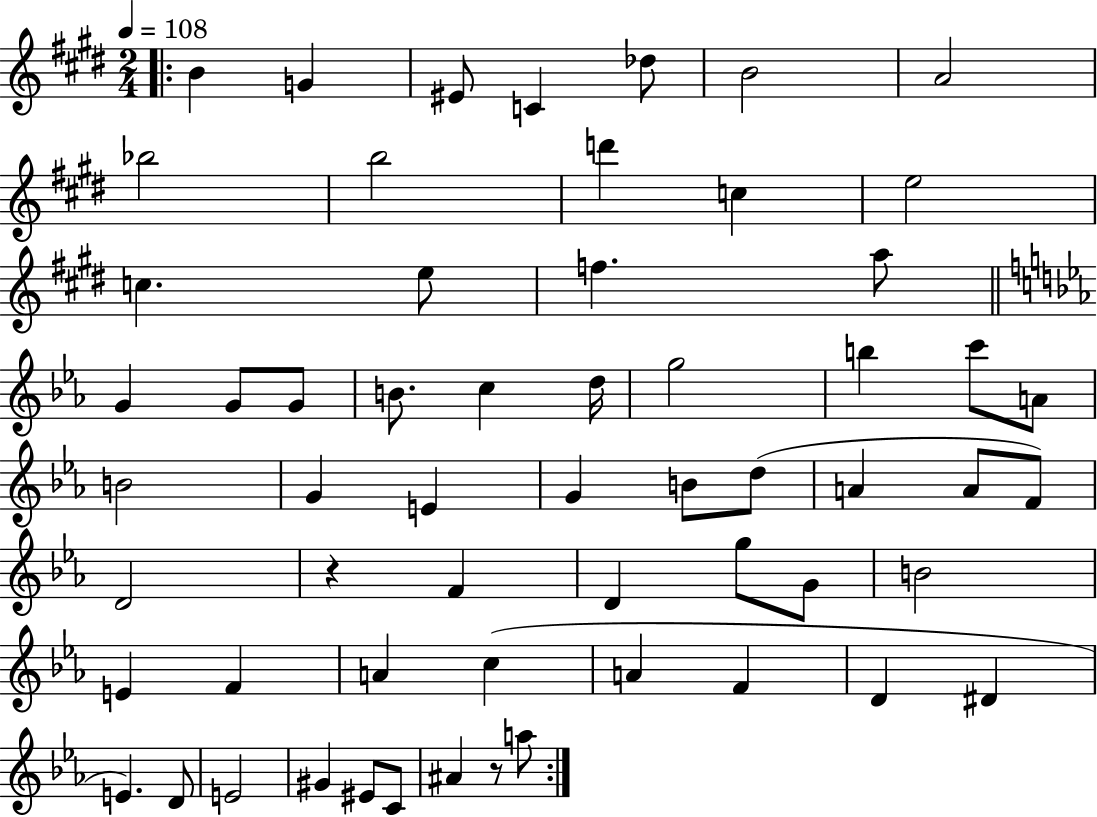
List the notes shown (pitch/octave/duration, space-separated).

B4/q G4/q E#4/e C4/q Db5/e B4/h A4/h Bb5/h B5/h D6/q C5/q E5/h C5/q. E5/e F5/q. A5/e G4/q G4/e G4/e B4/e. C5/q D5/s G5/h B5/q C6/e A4/e B4/h G4/q E4/q G4/q B4/e D5/e A4/q A4/e F4/e D4/h R/q F4/q D4/q G5/e G4/e B4/h E4/q F4/q A4/q C5/q A4/q F4/q D4/q D#4/q E4/q. D4/e E4/h G#4/q E#4/e C4/e A#4/q R/e A5/e